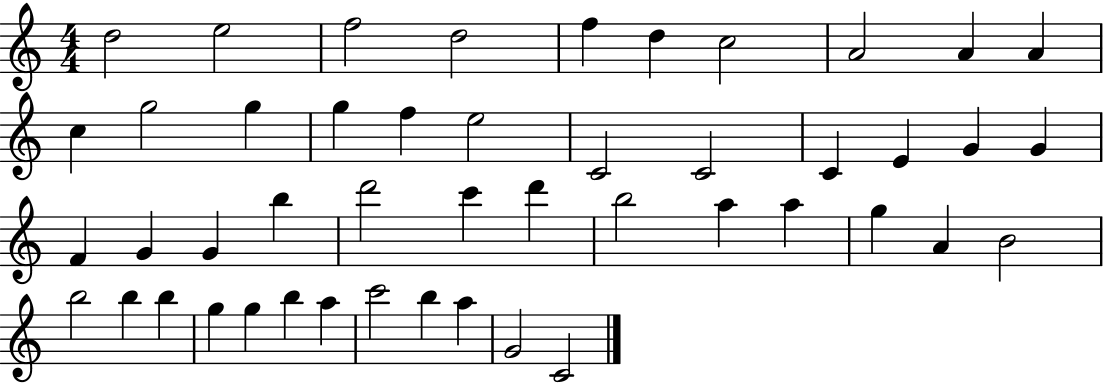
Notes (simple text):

D5/h E5/h F5/h D5/h F5/q D5/q C5/h A4/h A4/q A4/q C5/q G5/h G5/q G5/q F5/q E5/h C4/h C4/h C4/q E4/q G4/q G4/q F4/q G4/q G4/q B5/q D6/h C6/q D6/q B5/h A5/q A5/q G5/q A4/q B4/h B5/h B5/q B5/q G5/q G5/q B5/q A5/q C6/h B5/q A5/q G4/h C4/h